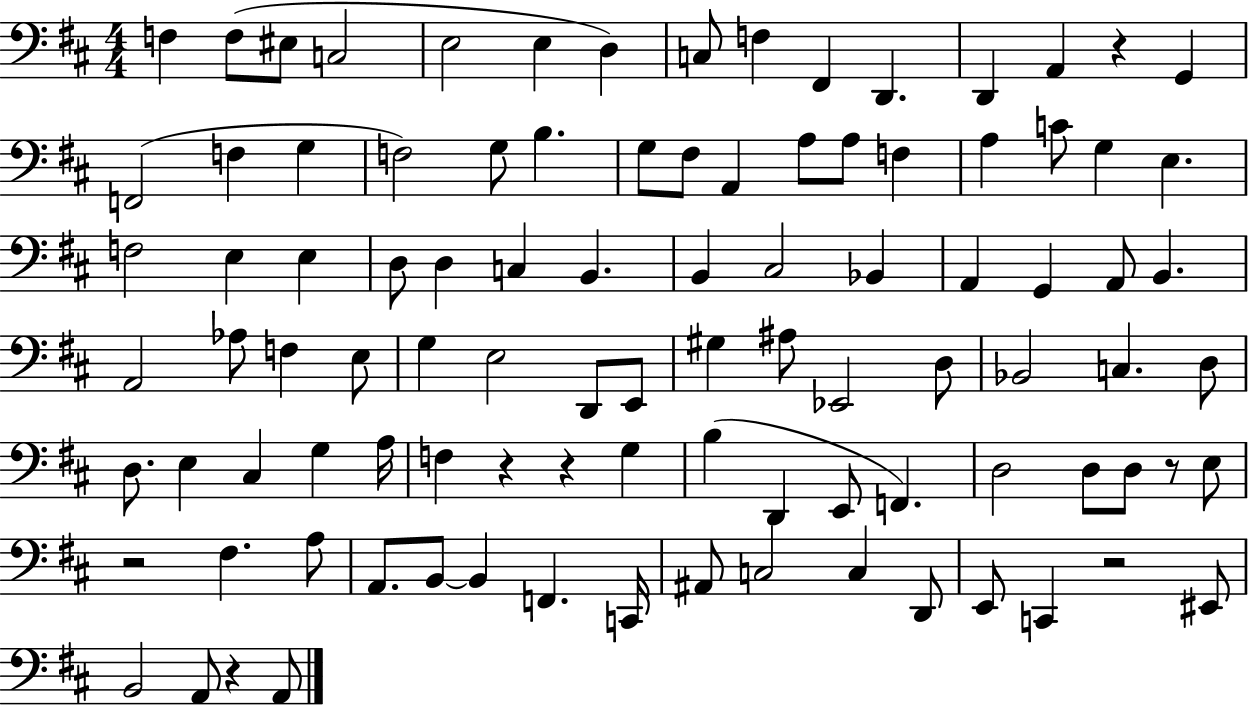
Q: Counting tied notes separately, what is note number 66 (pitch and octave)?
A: G3